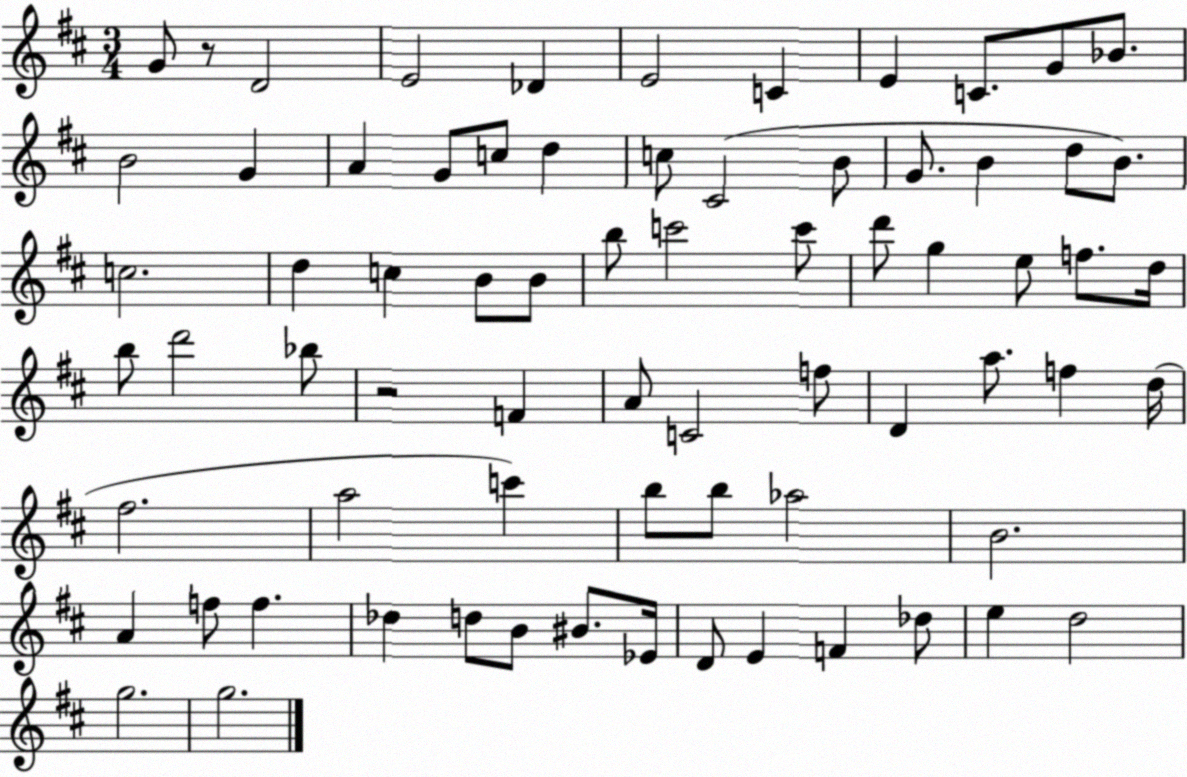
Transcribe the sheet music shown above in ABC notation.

X:1
T:
M:3/4
L:1/8
K:D
G z D4 | E4 _D2 | E4 =C2 | E2 =C3/2 G _B3/2 |
B4 G2 | A2 G =c d2 | =c (^C4 B | G3/2 B2 d B3/2) |
=c6 | d2 =c2 B B | b =c'4 =c' | d' g2 e =f3/2 d/2 |
b d'4 _b | z4 =F2 | A =C4 =f | D2 a3/2 =f2 (d/2 |
f6 | a4 =c'2) | b b _a4 | B6 |
A2 =f =f3 | _d2 =d B ^B3/2 _E/2 | D E2 =F2 _d | e2 d4 |
g6 | g6 |]